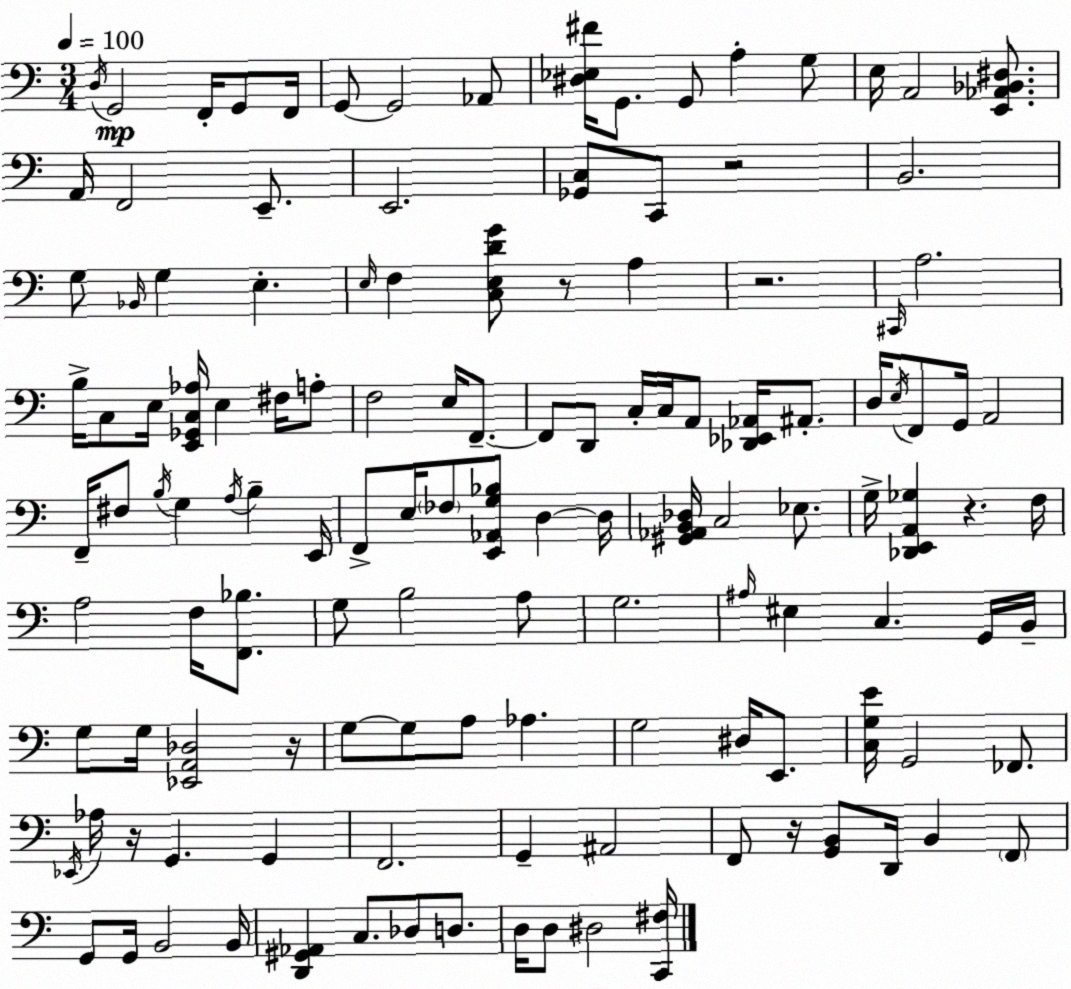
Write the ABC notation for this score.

X:1
T:
M:3/4
L:1/8
Q:1/4=100
K:C clef=bass
{/D,/2} !mp!G,,4 .F,,/2 G,, F,,/2 | G,,- G,,4 _A,, | [^D,_E,^F]/2 G,,3/2 G,, .A,2 G, | E,/2 A,,4 [E,,_A,,_B,,^D,]3/2 |
A,,/2 F,,4 !tenuto!E,,3/2 | E,,6 | [_G,,C,] C,, z4 | B,,6 |
G, {_B,,/2} G,2 .E,3 | {E,/2} F,2 [C,E,DG] z A,2 | z6 | {^C,,/2} A,6 |
!accent!B,/2 C, E,/2 [E,,_G,,C,_A,]/2 E,2 ^F,/2 .=A, | F,4 E,/2 !tenuto!F,,3/2- | F,, D,, .C,/2 C,/2 A,, [_D,,_E,,_A,,]/2 .^A,,3/2 | D,/2 {/E,/2} F,, G,,/2 A,,4 |
!tenuto!F,,/2 ^F, {/B,/2} G,2 {/A,/2} !tenuto!B,2 E,,/2 | !accent!F,, E,/2 _F, [E,,_A,,G,_B,] D,2- D,/2 | [^G,,_A,,B,,_D,]/2 C,4 _E,3/2 | !accent!G,/2 [_D,,E,,A,,_G,]2 z3 F,/2 |
A,4 F,/2 [F,,_B,]3/2 | G, B,4 A, | G,6 | {^A,/2} ^E,2 C,3 G,,/2 !tenuto!B,,/2 |
G, G,/2 [_E,,A,,_D,]4 z/2 | G,- G, A, _A,3 | G,4 ^D,/2 E,,3/2 | [C,G,E]/2 G,,4 _F,,3/2 |
{/_E,,/2} _A,/2 z/2 G,,3 G,,2 | F,,6 | !tenuto!G,,2 ^A,,4 | F,, z/2 [G,,B,,] D,,/2 B,,2 F,, |
G,, G,,/2 B,,4 B,,/2 | [D,,^G,,_A,,]2 C,3/2 _D, =D,3/2 | D,/2 D, ^D,4 [C,,^F,]/2 |]